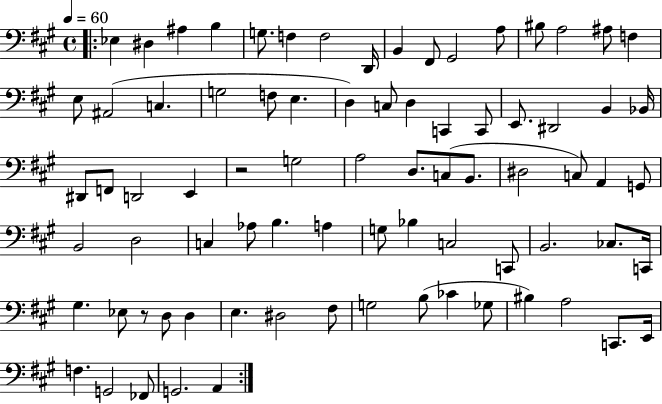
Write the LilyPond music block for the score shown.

{
  \clef bass
  \time 4/4
  \defaultTimeSignature
  \key a \major
  \tempo 4 = 60
  \repeat volta 2 { \bar ".|:" ees4 dis4 ais4 b4 | g8. f4 f2 d,16 | b,4 fis,8 gis,2 a8 | bis8 a2 ais8 f4 | \break e8 ais,2( c4. | g2 f8 e4. | d4) c8 d4 c,4 c,8 | e,8. dis,2 b,4 bes,16 | \break dis,8 f,8 d,2 e,4 | r2 g2 | a2 d8. c8( b,8. | dis2 c8) a,4 g,8 | \break b,2 d2 | c4 aes8 b4. a4 | g8 bes4 c2 c,8 | b,2. ces8. c,16 | \break gis4. ees8 r8 d8 d4 | e4. dis2 fis8 | g2 b8( ces'4 ges8 | bis4) a2 c,8. e,16 | \break f4. g,2 fes,8 | g,2. a,4 | }
}